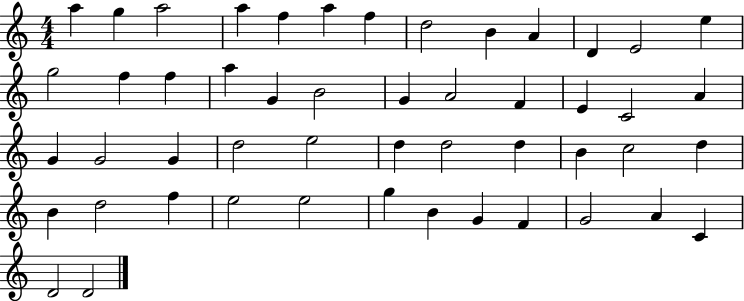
X:1
T:
M:4/4
L:1/8
K:C
a2 g2 a4 | a2 f2 a2 f2 | d4 B2 A2 | D2 E4 e2 |
g4 f2 f2 | a2 G2 B4 | G2 A4 F2 | E2 C4 A2 |
G2 G4 G2 | d4 e4 | d2 d4 d2 | B2 c4 d2 |
B2 d4 f2 | e4 e4 | g2 B2 G2 F2 | G4 A2 C2 |
D4 D4 |]